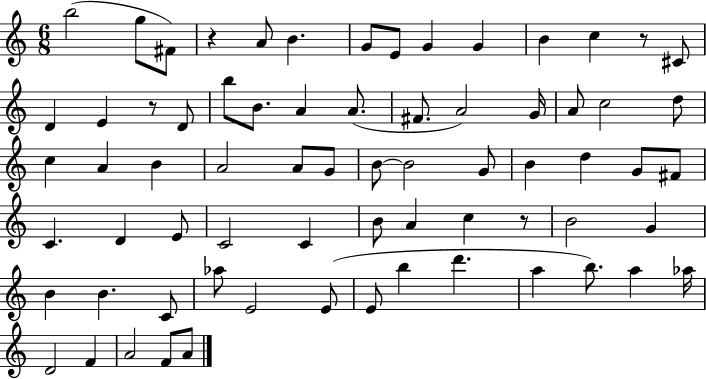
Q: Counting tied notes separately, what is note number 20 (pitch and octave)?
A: F#4